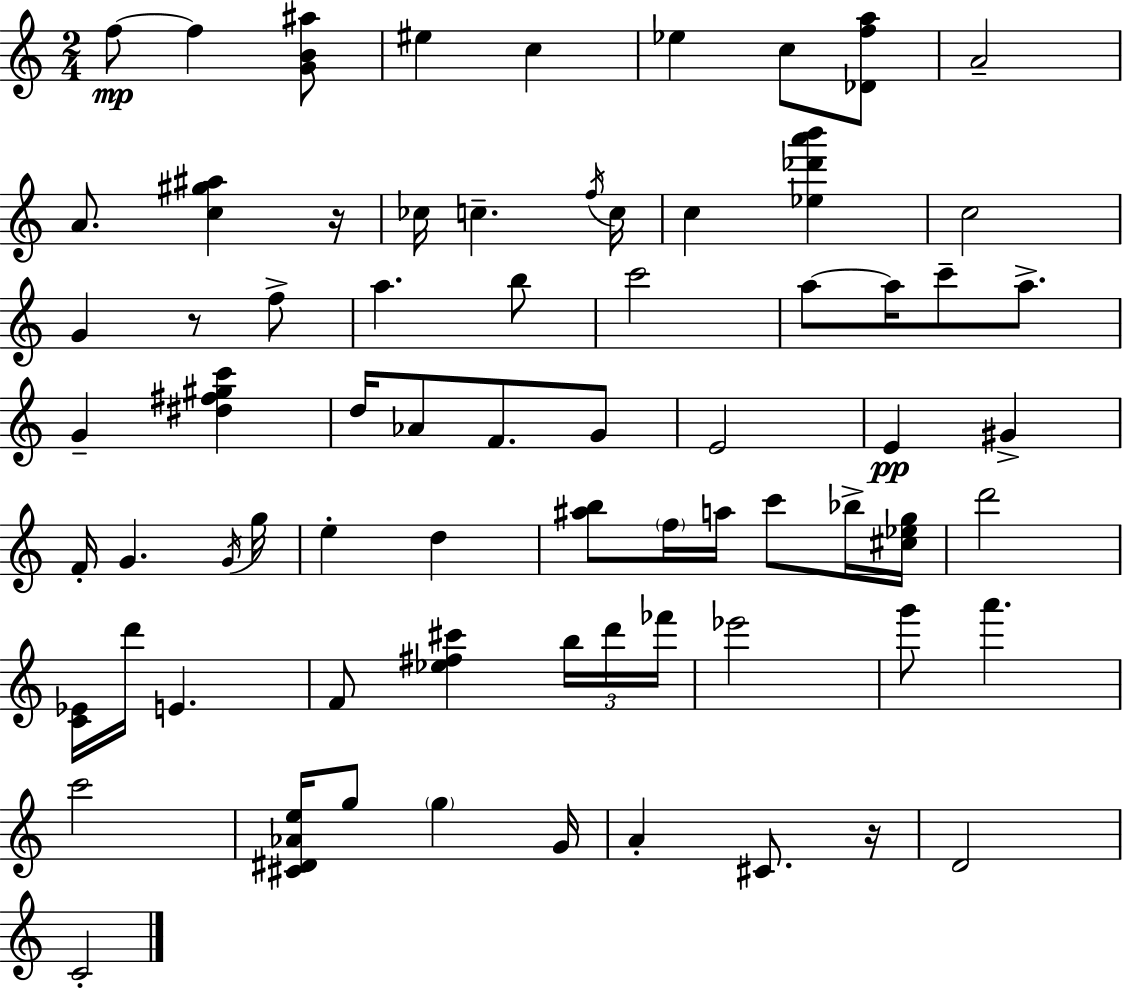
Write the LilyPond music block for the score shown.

{
  \clef treble
  \numericTimeSignature
  \time 2/4
  \key c \major
  f''8~\mp f''4 <g' b' ais''>8 | eis''4 c''4 | ees''4 c''8 <des' f'' a''>8 | a'2-- | \break a'8. <c'' gis'' ais''>4 r16 | ces''16 c''4.-- \acciaccatura { f''16 } c''16 | c''4 <ees'' des''' a''' b'''>4 | c''2 | \break g'4 r8 f''8-> | a''4. b''8 | c'''2 | a''8~ a''16 c'''8-- a''8.-> | \break g'4-- <dis'' fis'' gis'' c'''>4 | d''16 aes'8 f'8. g'8 | e'2 | e'4\pp gis'4-> | \break f'16-. g'4. \acciaccatura { g'16 } g''16 | e''4-. d''4 | <ais'' b''>8 \parenthesize f''16 a''16 c'''8 bes''16-> <cis'' ees'' g''>16 | d'''2 | \break <c' ees'>16 d'''16 e'4. | f'8 <ees'' fis'' cis'''>4 \tuplet 3/2 { b''16 d'''16 fes'''16 } | ees'''2 | g'''8 a'''4. | \break c'''2 | <cis' dis' aes' e''>16 g''8 \parenthesize g''4 g'16 | a'4-. cis'8. r16 | d'2 | \break c'2-. | \bar "|."
}